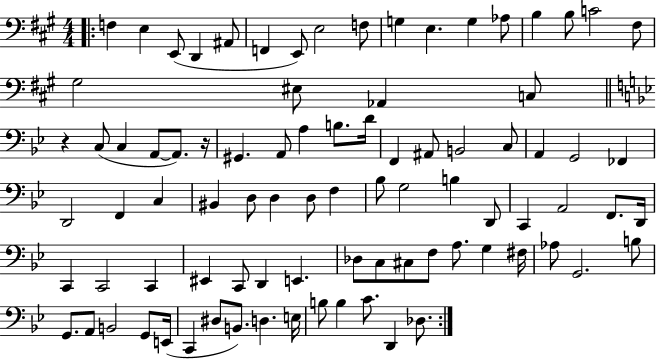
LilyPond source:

{
  \clef bass
  \numericTimeSignature
  \time 4/4
  \key a \major
  \repeat volta 2 { \bar ".|:" f4 e4 e,8( d,4 ais,8 | f,4 e,8) e2 f8 | g4 e4. g4 aes8 | b4 b8 c'2 fis8 | \break gis2 eis8 aes,4 c8 | \bar "||" \break \key g \minor r4 c8( c4 a,8~ a,8.) r16 | gis,4. a,8 a4 b8. d'16 | f,4 ais,8 b,2 c8 | a,4 g,2 fes,4 | \break d,2 f,4 c4 | bis,4 d8 d4 d8 f4 | bes8 g2 b4 d,8 | c,4 a,2 f,8. d,16 | \break c,4 c,2 c,4 | eis,4 c,8 d,4 e,4. | des8 c8 cis8 f8 a8. g4 fis16 | aes8 g,2. b8 | \break g,8. a,8 b,2 g,8 e,16( | c,4 dis8 b,8.) d4. e16 | b8 b4 c'8. d,4 des8. | }
}